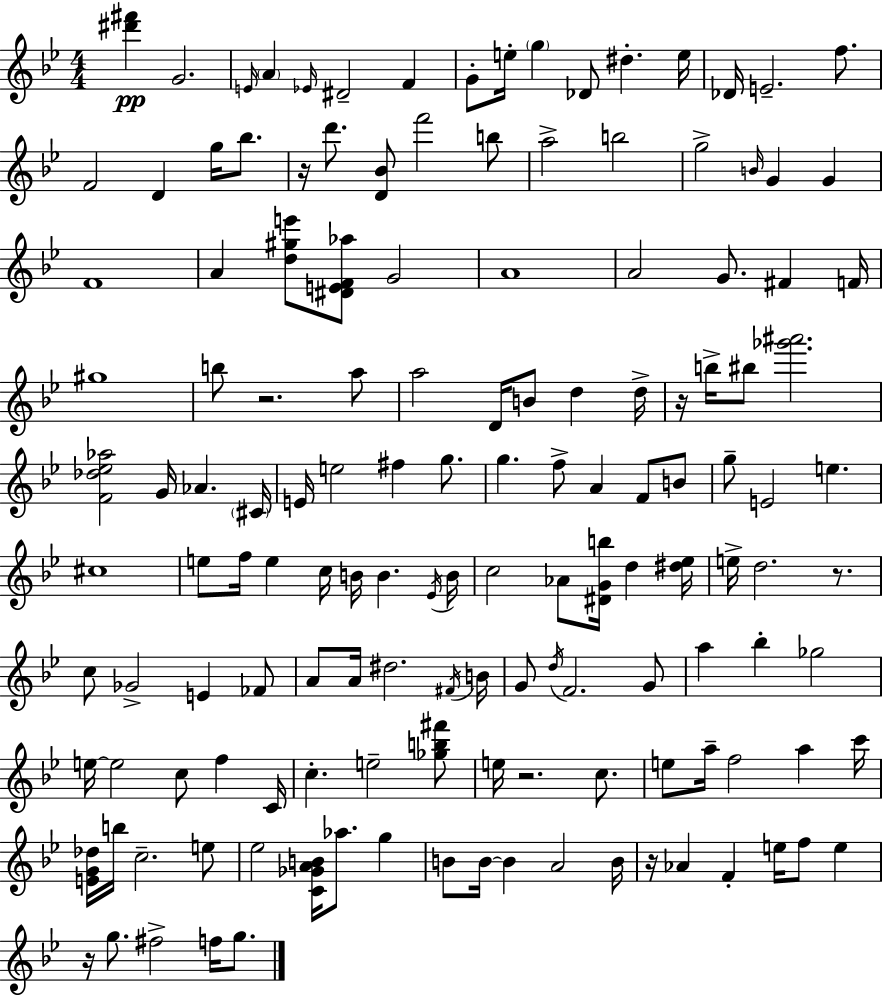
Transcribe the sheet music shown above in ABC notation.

X:1
T:
M:4/4
L:1/8
K:Gm
!pp![^d'^f']2 G6 | {=E/2} A2 {_E/2} !tenuto!^D4 F2 | .G .=e/2 g2 _D .^d3 =e/2 | _D/2 !tenuto!=E6 f3/2 |
F4 D2 g/2 b3/2 | z/2 d'3/2 [DB] f'4 =b | !accent!a4 =b4 | !accent!g4 {=B/2} G2 G2 |
F8 | A2 [d^g=e'] [^D=EF_a] =G4 | A8 | A4 G3/2 ^F2 =F/2 |
^g8 | =b z6 a | a4 D/2 =B d2 !accent!d/2 | z/2 !accent!=b/2 ^b [_g'^a']6 |
[F_de_a]4 G/2 _A3 ^C/2 | =E/2 =e4 ^f2 g3/2 | g3 !accent!f A2 F =B | !tenuto!g =E4 =e3 |
^c8 | =e f/2 =e2 c/2 =B/2 =B3 {/_E/2} =B/2 | c4 _A [^DG=b]/2 =d2 [^de]/2 | !accent!=e/2 d6 z3/2 |
c !accent!_G4 =E2 _F | A A/2 ^d6 {/^F/2} =B/2 | G {/d/2} F6 G | a2 .b2 _g4 |
=e/2- =e4 c f2 C/2 | .c3 !tenuto!=e4 [_g=b^f'] | =e/2 z6 c3/2 | =e !tenuto!a/2 f4 a2 c'/2 |
[=EG_d]/2 =b/2 !tenuto!c6 =e | e4 [C_GA=B]/2 _a3/2 =g2 | =B =B/2- =B2 A4 =B/2 | z/2 _A2 .F2 =e/2 f =e2 |
z/2 g3/2 !accent!^f4 =f/2 g3/2 |]